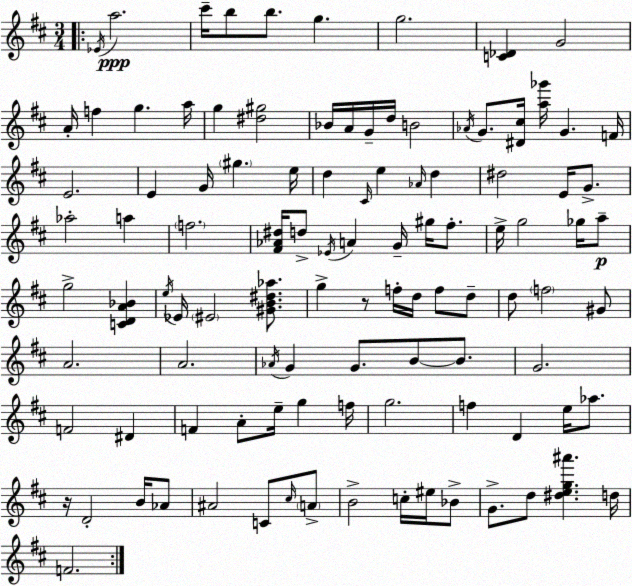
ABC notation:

X:1
T:
M:3/4
L:1/8
K:D
|: {/_E/2} !ppp!a6 | !tenuto!c'/2 b b3/2 g3 | g6 | [=C_D]2 G4 |
.A/2 =f2 g3 a/2 | g2 [^d^g]4 | _B/2 A/2 !tenuto!G/2 d/2 =B4 | {/_A/2} G3/2 [^Dc]/2 [=a_g']/2 =G3 =F/2 |
E6 | E2 G/2 ^g3 e/2 | d2 {C/2} e2 {_A/2} d2 | ^d4 E/2 !accent!G3/2 |
._a4 =a2 | =f6 | [F_A^d]/2 !accent!=d {/_E/2} =A2 !tenuto!G/2 ^g/2 .f3/2 | !accent!e/2 g4 _g/2 !p!!tenuto!a |
!accent!g4 [=CDA_B]2 | {/e/2} _E/2 ^E4 [^GB^d_a]3/2 | !accent!g2 z .=f/2 d/2 =f !tenuto!d | d =f4 ^G |
A6 | A6 | {/_A/2} G2 G3/2 B- B3/2 | G6 |
=F4 ^D2 | =F2 .A !tenuto!e/2 g2 =f/2 | g6 | =f2 D2 e/2 _a3/2 |
z/2 .D4 B/2 _A | ^A4 =C {^c/2} !accent!=A | !accent!B4 .=c/2 ^e/2 !accent!_B | !accent!G3/2 d [^deg^a']3 =d/2 |
=F6 :|